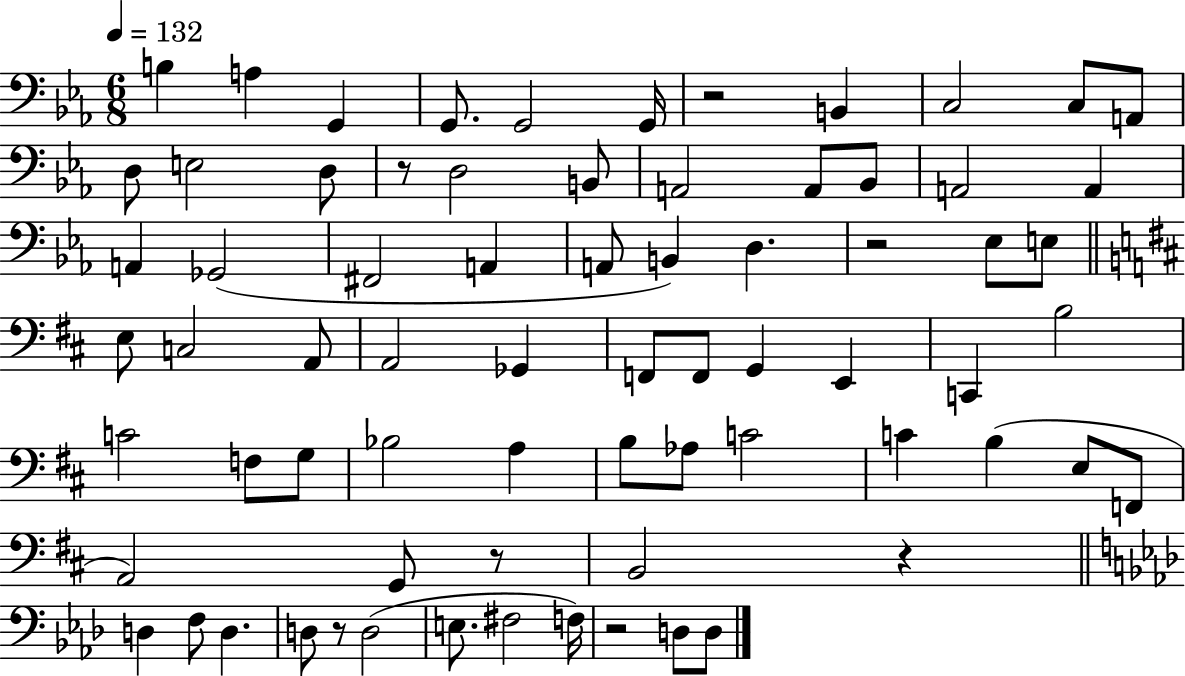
X:1
T:
M:6/8
L:1/8
Q:1/4=132
K:Eb clef=bass
=B,2 =A,2 G,,2 | G,,3/2 G,,4 G,,/2 | z4 =B,,2 | C,4 C, =A,, |
D, =E,4 D, | z D,4 =B,, | =A,,4 =A,, B,, | =A,,4 =A,,2 |
=A,,2 (_G,,4 | ^F,,4 =A,,2 | =A,, =B,,2) D,3 | z4 E, =E, ||
K:D clef=bass
E, =C,4 A,, | A,,4 _G,,2 | =F,, =F,, G,,2 E,,2 | =C,,2 B,4 |
=C4 =F, G, | _B,4 A,2 | B, _A, =C4 | =C2 (B,2 E, =F,, |
A,,4) G,, z | B,,4 z2 ||
K:Ab clef=bass
=D,2 F, =D,3 | =D, z (=D,4 | =E,3/2 ^F,4 =F,/2) | z4 =D, =D, |]